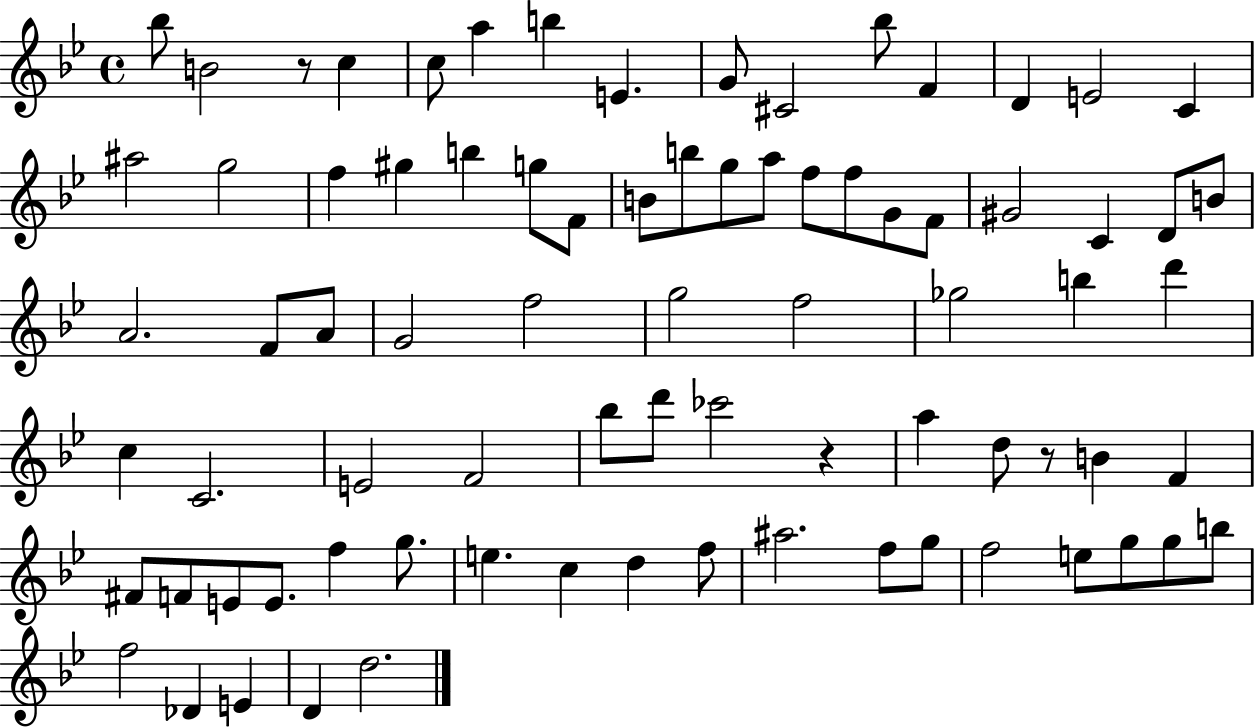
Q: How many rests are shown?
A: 3